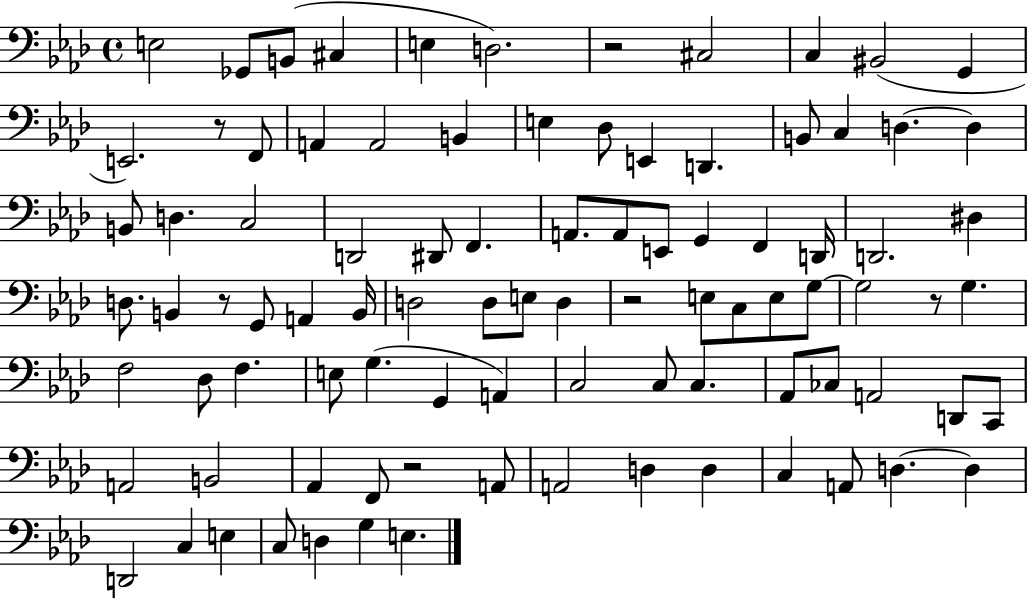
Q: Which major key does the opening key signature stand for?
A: Ab major